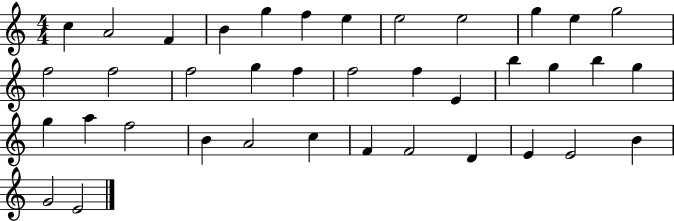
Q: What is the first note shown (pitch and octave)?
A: C5